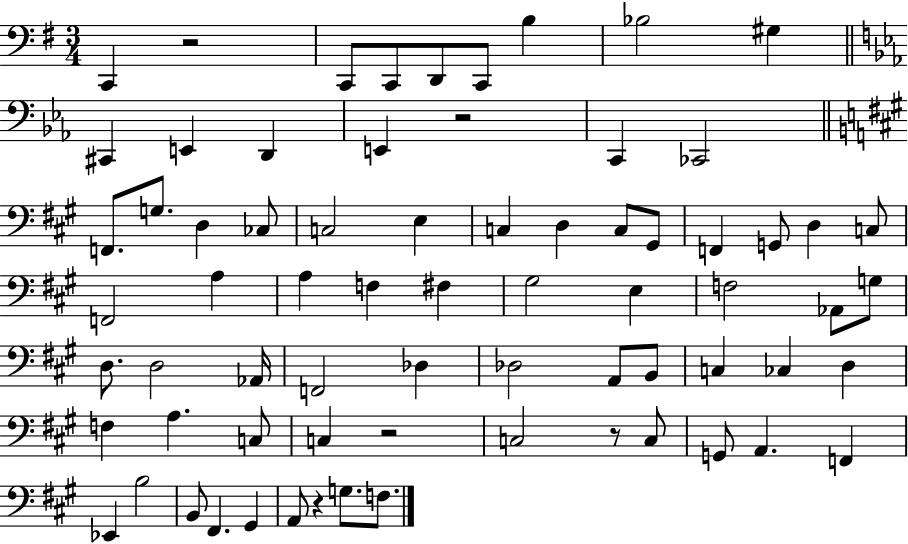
{
  \clef bass
  \numericTimeSignature
  \time 3/4
  \key g \major
  c,4 r2 | c,8 c,8 d,8 c,8 b4 | bes2 gis4 | \bar "||" \break \key ees \major cis,4 e,4 d,4 | e,4 r2 | c,4 ces,2 | \bar "||" \break \key a \major f,8. g8. d4 ces8 | c2 e4 | c4 d4 c8 gis,8 | f,4 g,8 d4 c8 | \break f,2 a4 | a4 f4 fis4 | gis2 e4 | f2 aes,8 g8 | \break d8. d2 aes,16 | f,2 des4 | des2 a,8 b,8 | c4 ces4 d4 | \break f4 a4. c8 | c4 r2 | c2 r8 c8 | g,8 a,4. f,4 | \break ees,4 b2 | b,8 fis,4. gis,4 | a,8 r4 g8. f8. | \bar "|."
}